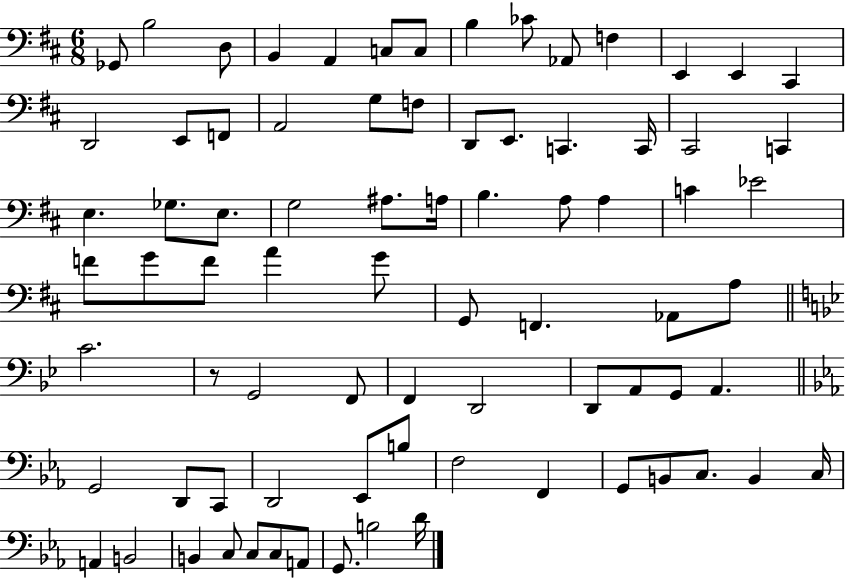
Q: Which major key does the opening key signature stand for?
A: D major